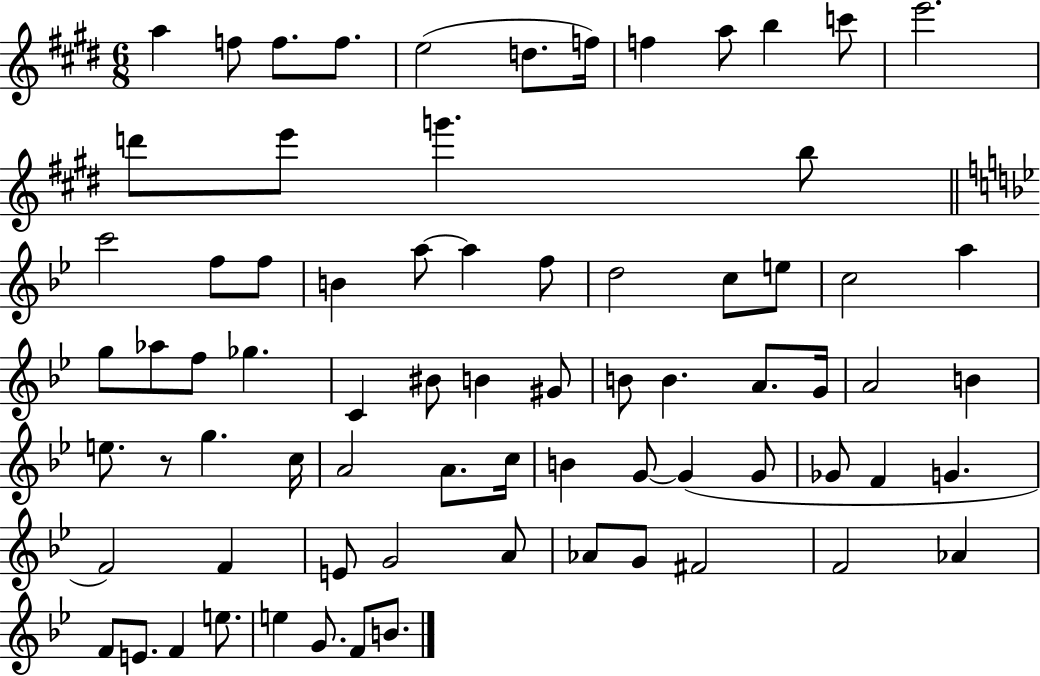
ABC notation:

X:1
T:
M:6/8
L:1/8
K:E
a2 =f =f3/2 =f3/2 | (e4 =d3/2 =f/2) | =f2 a b2 =c' | e'6 |
=d' e' =g'3 b ||
K:Bb
c'4 f f | =B2 a- a2 f | d4 c =e | c4 a2 |
g _a f _g3 | C2 ^B =B2 ^G | =B =B3 A3/2 G/2 | A4 =B2 |
=e3/2 z g3 c/2 | A4 A3/2 c/2 | =B2 G- (G2 G | _G F2 =G3 |
F4) F2 | =E G4 A | _A G ^F4 | F4 _A2 |
F =E3/2 F2 =e3/2 | =e2 G3/2 F =B3/2 |]